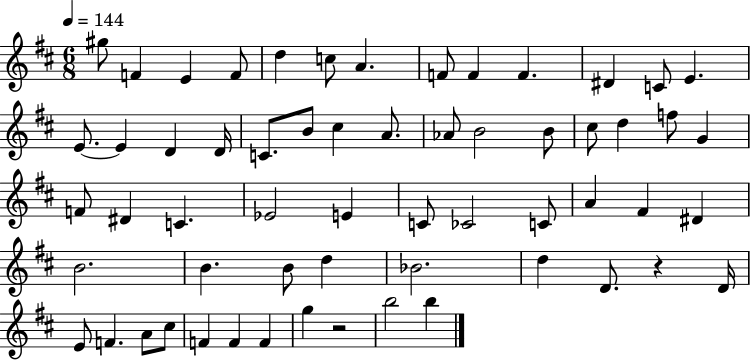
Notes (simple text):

G#5/e F4/q E4/q F4/e D5/q C5/e A4/q. F4/e F4/q F4/q. D#4/q C4/e E4/q. E4/e. E4/q D4/q D4/s C4/e. B4/e C#5/q A4/e. Ab4/e B4/h B4/e C#5/e D5/q F5/e G4/q F4/e D#4/q C4/q. Eb4/h E4/q C4/e Cb4/h C4/e A4/q F#4/q D#4/q B4/h. B4/q. B4/e D5/q Bb4/h. D5/q D4/e. R/q D4/s E4/e F4/q. A4/e C#5/e F4/q F4/q F4/q G5/q R/h B5/h B5/q